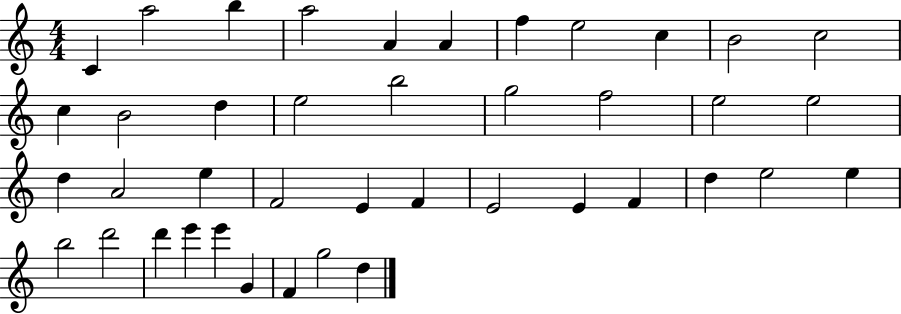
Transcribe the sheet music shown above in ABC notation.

X:1
T:
M:4/4
L:1/8
K:C
C2 a4 b2 | a4 A2 A2 | f2 e4 c2 | B4 c4 |
c2 B4 d2 | e4 b4 | g4 f4 | e4 e4 |
d2 A4 e2 | F4 E2 F2 | E4 E2 F2 | d2 e4 e2 |
b4 d'4 | d'2 e'2 e'2 G2 | F2 g4 d2 |]